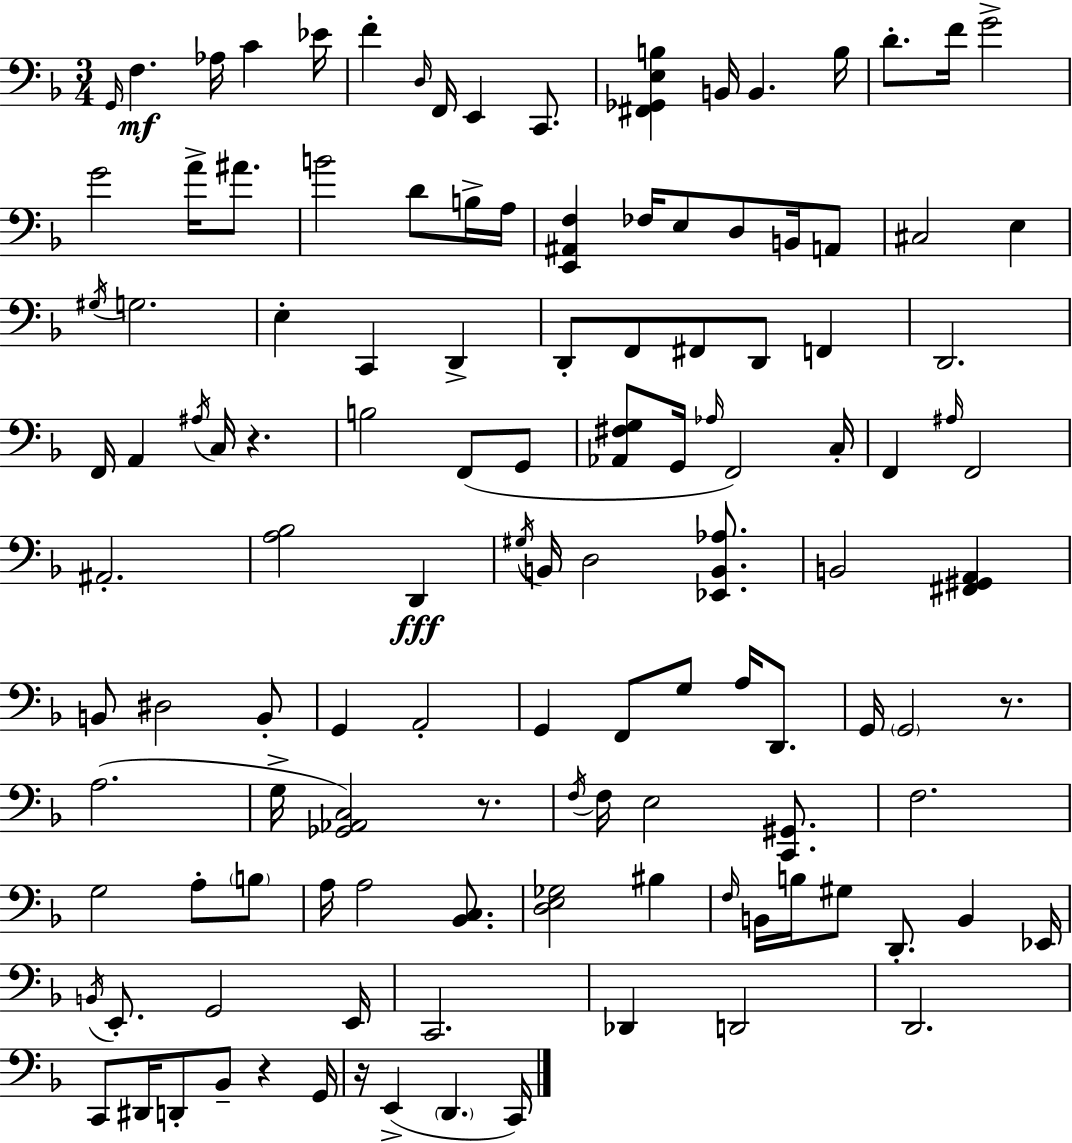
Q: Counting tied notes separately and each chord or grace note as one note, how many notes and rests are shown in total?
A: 123